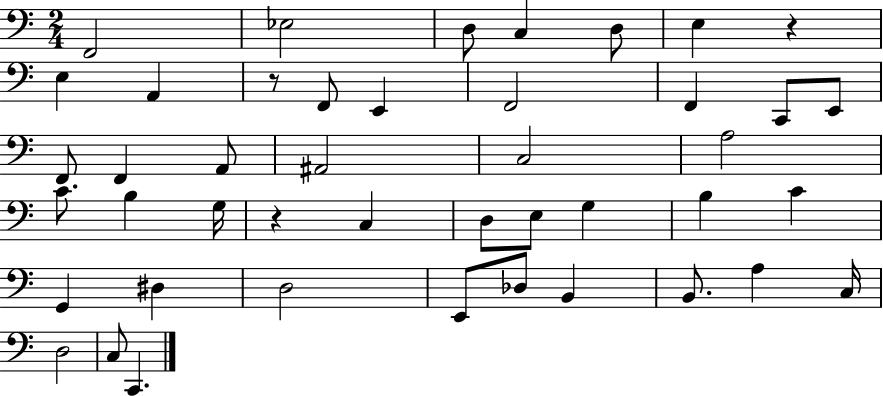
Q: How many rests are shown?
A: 3